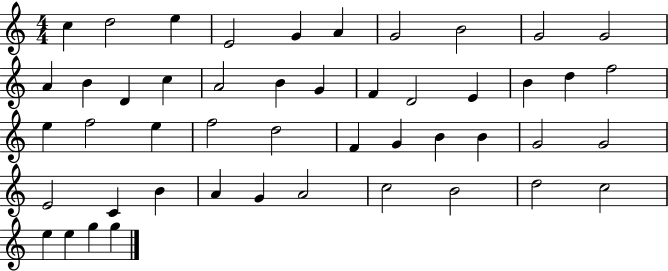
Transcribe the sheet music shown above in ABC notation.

X:1
T:
M:4/4
L:1/8
K:C
c2 d4 e2 | E4 G2 A2 | G4 B4 | G4 G4 |
A2 B2 D2 c2 | A4 B2 G2 | F2 D4 E2 | B2 d2 f4 |
e2 f4 e2 | f4 d4 | F2 G2 B2 B2 | G4 G4 |
E4 C2 B2 | A2 G2 A4 | c4 B4 | d4 c4 |
e2 e2 g2 g2 |]